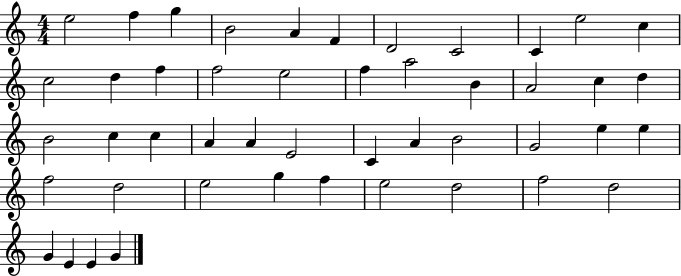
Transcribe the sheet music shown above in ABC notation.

X:1
T:
M:4/4
L:1/8
K:C
e4 f2 g2 | B4 A2 F2 | D4 C4 | C2 e4 c2 |
c4 d2 f2 | f4 e4 | f2 a4 B2 | A4 c2 d2 |
B4 c2 c2 | A2 A2 E4 | C2 A2 B4 | G4 e2 e2 |
f4 d4 | e4 g2 f2 | e4 d4 | f4 d4 |
G2 E2 E2 G2 |]